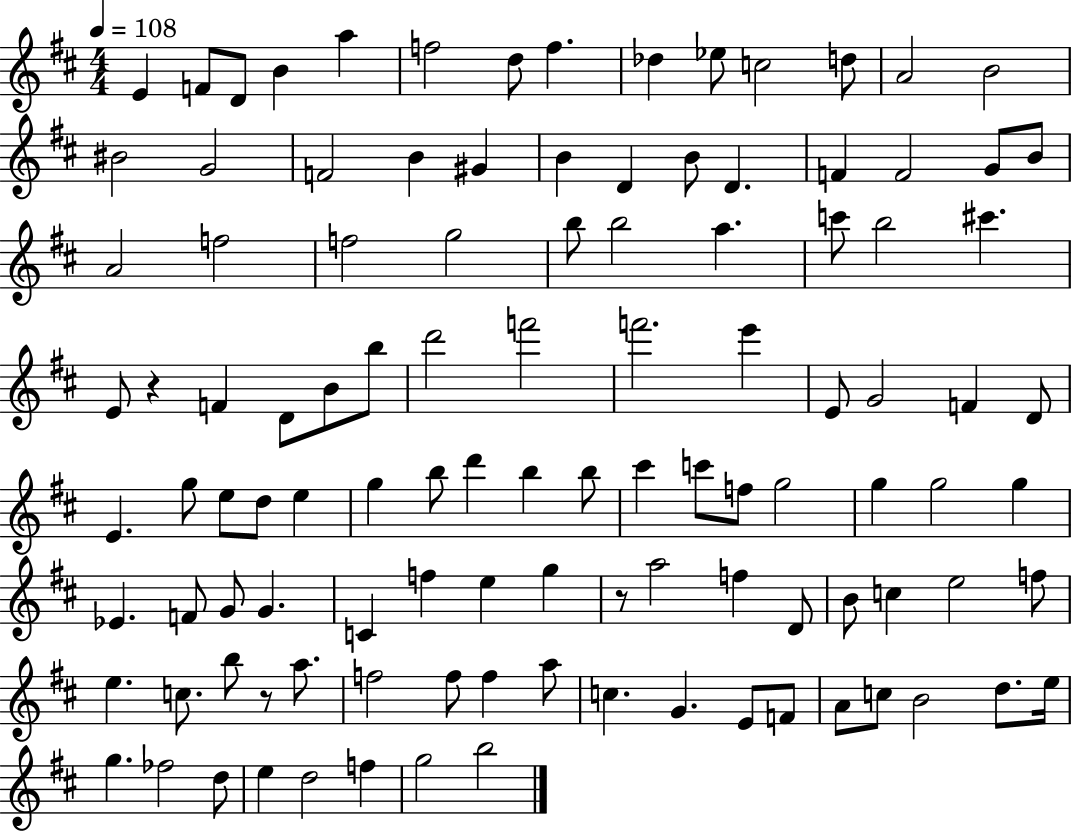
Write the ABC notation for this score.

X:1
T:
M:4/4
L:1/8
Q:1/4=108
K:D
E2 =F D B2 a2 | =f4 d =f3 | _d2 _e =c4 =d | A4 B4 |
^B4 G4 | =F4 B2 ^G2 | B2 D2 B D3 | =F2 =F4 G B |
A4 =f4 | =f4 g4 | b b4 a3 | =c' b4 ^c'3 |
E z2 =F2 D B b | d'4 =f'4 | =f'6 e'2 | E G4 =F2 D |
E3 g e d e2 | g2 b d'2 b2 b | c'2 =c' =f g4 | g2 g4 g2 |
_E3 =F G G3 | =C2 =f2 e2 g2 | z a4 =f2 D | B =c2 e4 =f |
e3 =c3/2 b z a3/2 | =f4 =f =f2 a | =c3 G3 E =F | A =c B4 d3/2 e/2 |
g3 _f4 d | e2 d4 =f2 | g4 b4 |]